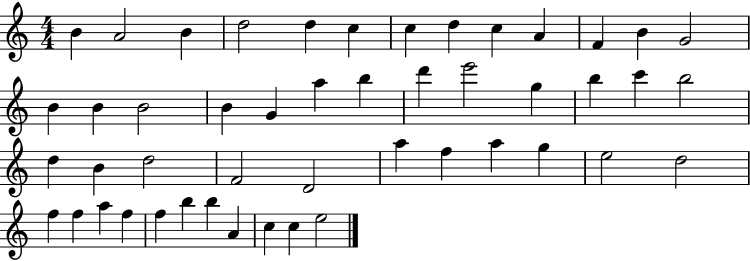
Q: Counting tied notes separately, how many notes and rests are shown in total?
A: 48